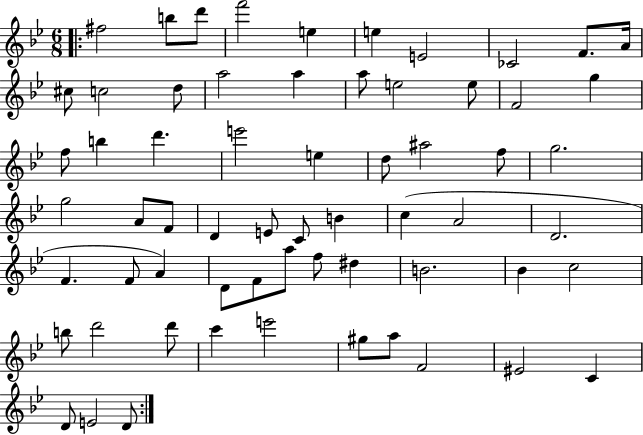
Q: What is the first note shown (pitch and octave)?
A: F#5